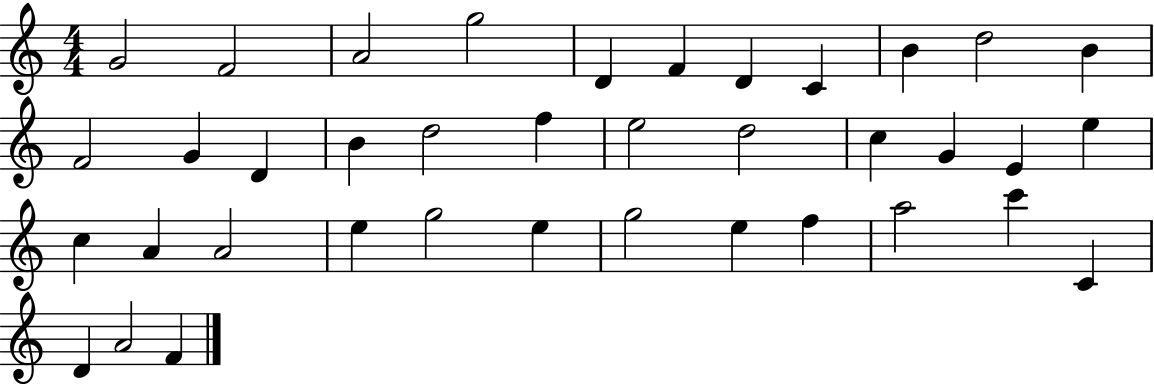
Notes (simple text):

G4/h F4/h A4/h G5/h D4/q F4/q D4/q C4/q B4/q D5/h B4/q F4/h G4/q D4/q B4/q D5/h F5/q E5/h D5/h C5/q G4/q E4/q E5/q C5/q A4/q A4/h E5/q G5/h E5/q G5/h E5/q F5/q A5/h C6/q C4/q D4/q A4/h F4/q